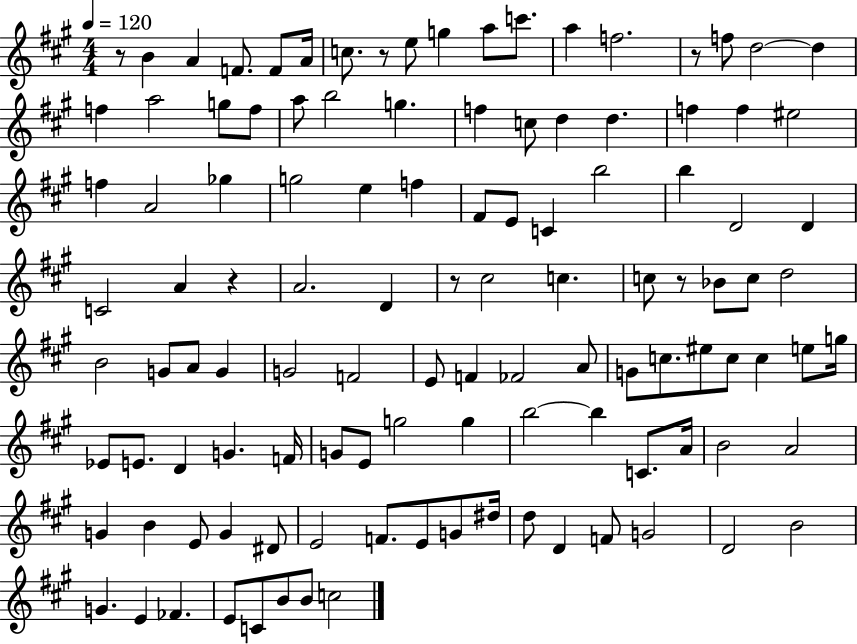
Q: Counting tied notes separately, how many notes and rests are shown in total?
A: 114